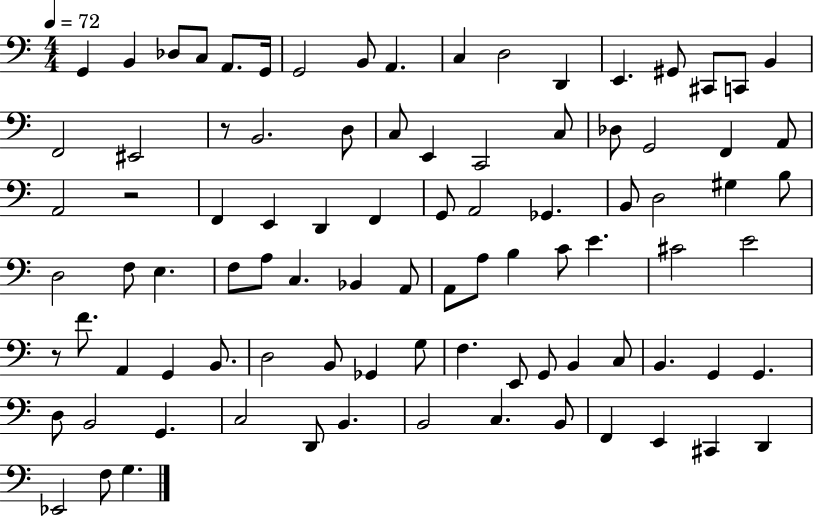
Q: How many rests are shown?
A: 3